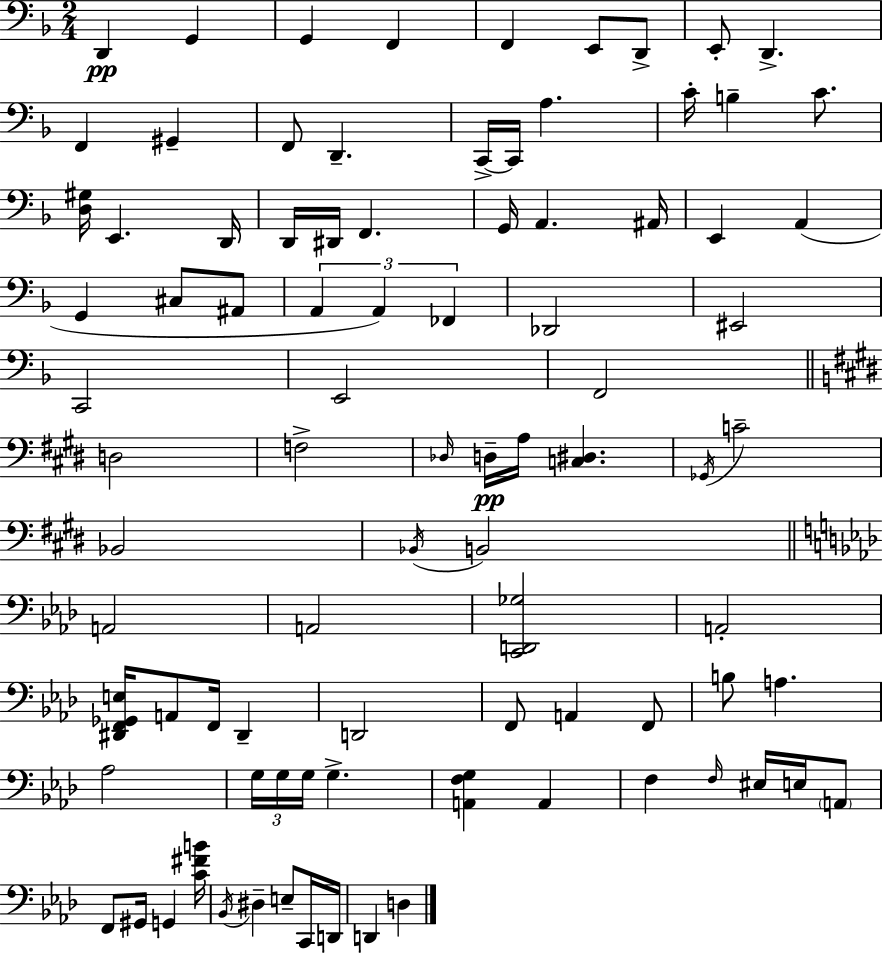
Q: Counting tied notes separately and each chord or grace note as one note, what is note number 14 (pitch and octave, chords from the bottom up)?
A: C2